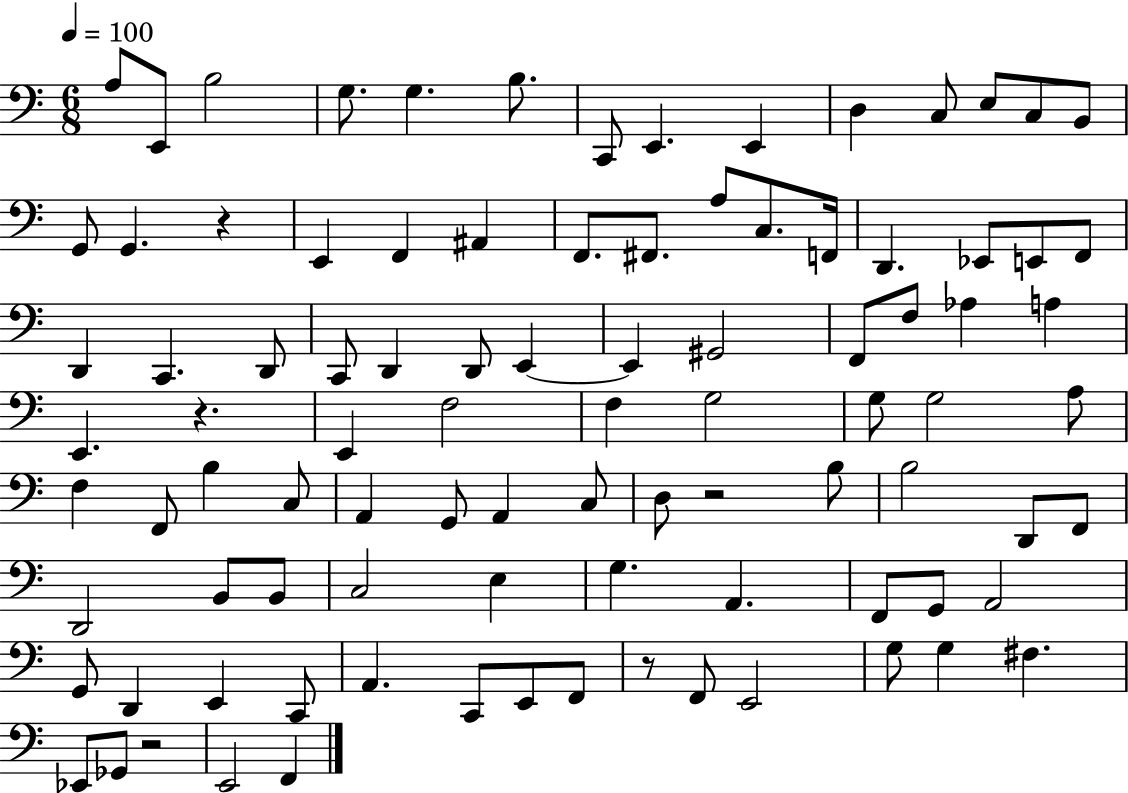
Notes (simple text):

A3/e E2/e B3/h G3/e. G3/q. B3/e. C2/e E2/q. E2/q D3/q C3/e E3/e C3/e B2/e G2/e G2/q. R/q E2/q F2/q A#2/q F2/e. F#2/e. A3/e C3/e. F2/s D2/q. Eb2/e E2/e F2/e D2/q C2/q. D2/e C2/e D2/q D2/e E2/q E2/q G#2/h F2/e F3/e Ab3/q A3/q E2/q. R/q. E2/q F3/h F3/q G3/h G3/e G3/h A3/e F3/q F2/e B3/q C3/e A2/q G2/e A2/q C3/e D3/e R/h B3/e B3/h D2/e F2/e D2/h B2/e B2/e C3/h E3/q G3/q. A2/q. F2/e G2/e A2/h G2/e D2/q E2/q C2/e A2/q. C2/e E2/e F2/e R/e F2/e E2/h G3/e G3/q F#3/q. Eb2/e Gb2/e R/h E2/h F2/q